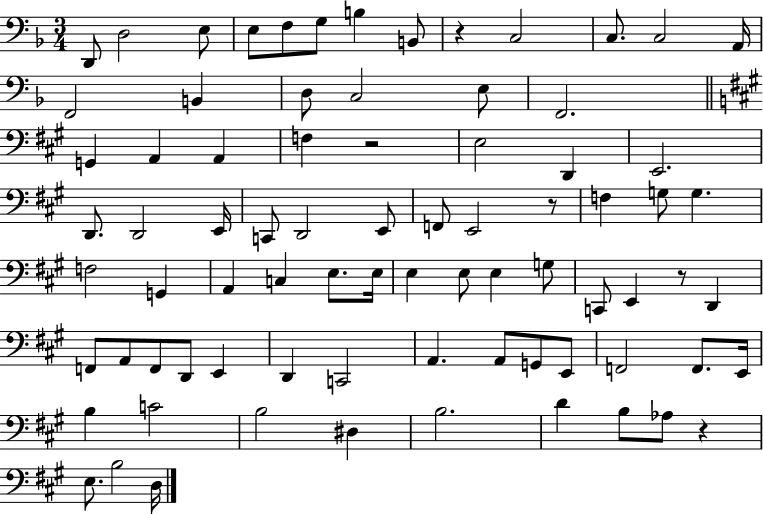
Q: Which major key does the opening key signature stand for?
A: F major